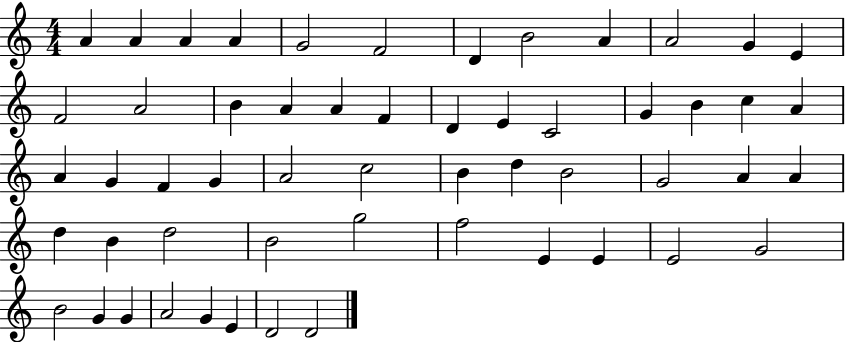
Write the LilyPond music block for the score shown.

{
  \clef treble
  \numericTimeSignature
  \time 4/4
  \key c \major
  a'4 a'4 a'4 a'4 | g'2 f'2 | d'4 b'2 a'4 | a'2 g'4 e'4 | \break f'2 a'2 | b'4 a'4 a'4 f'4 | d'4 e'4 c'2 | g'4 b'4 c''4 a'4 | \break a'4 g'4 f'4 g'4 | a'2 c''2 | b'4 d''4 b'2 | g'2 a'4 a'4 | \break d''4 b'4 d''2 | b'2 g''2 | f''2 e'4 e'4 | e'2 g'2 | \break b'2 g'4 g'4 | a'2 g'4 e'4 | d'2 d'2 | \bar "|."
}